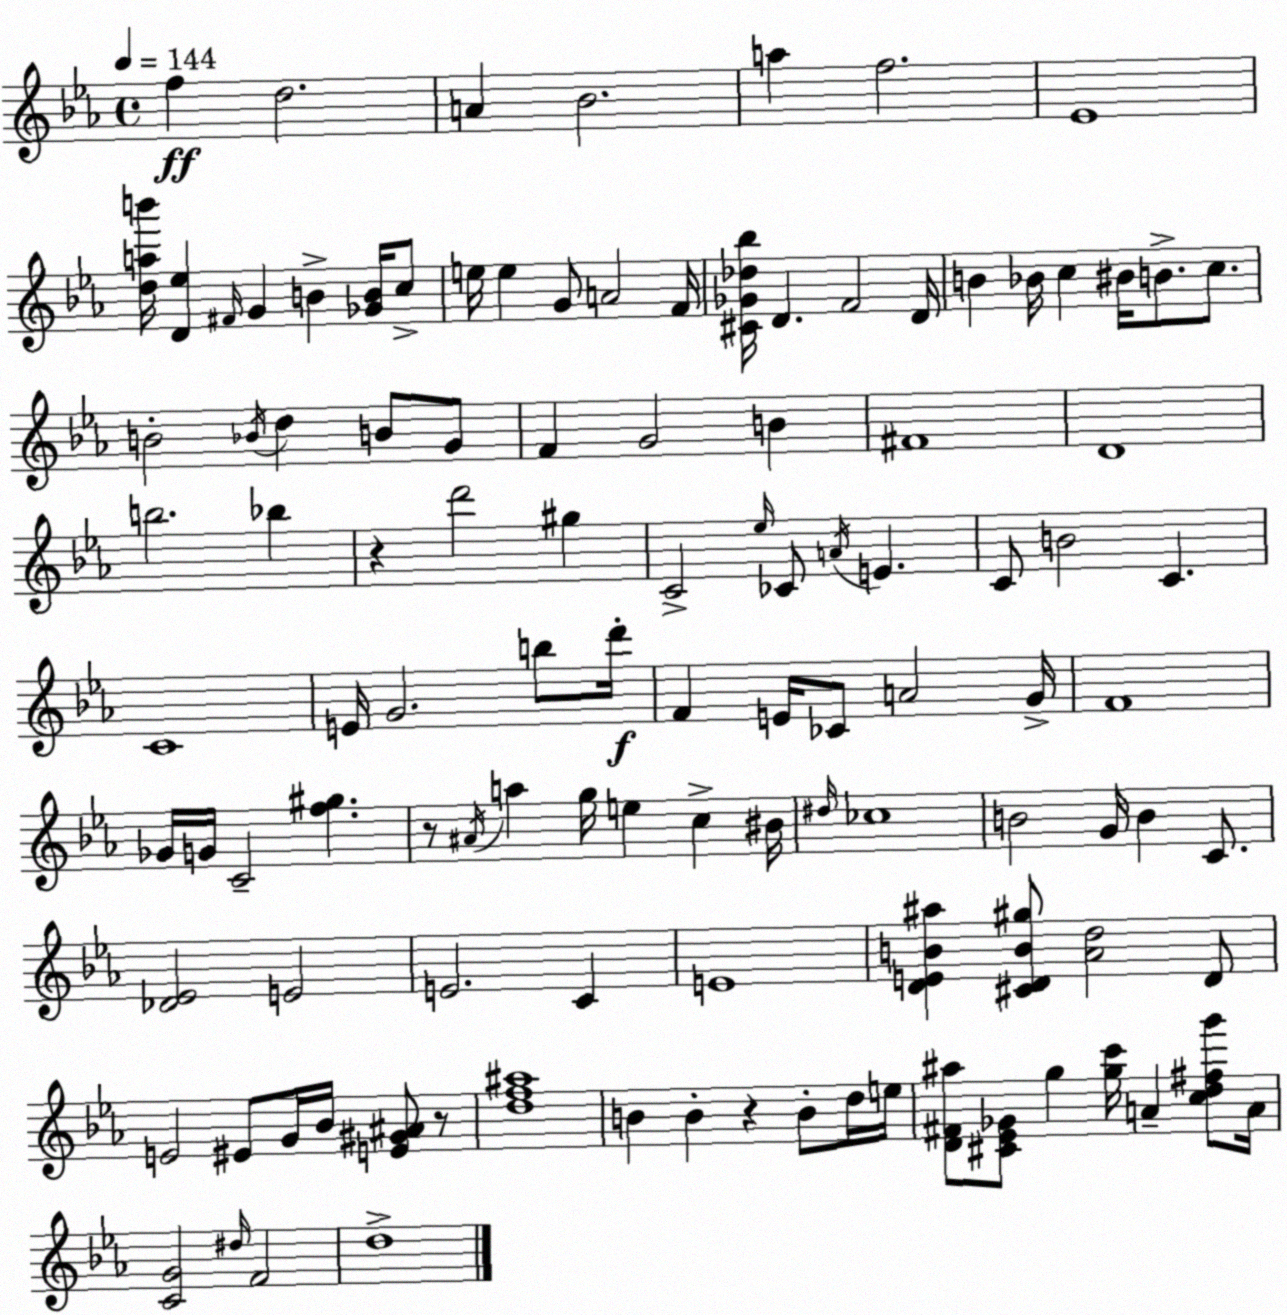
X:1
T:
M:C
L:1/8
Q:1/4=144
K:Eb
!ff!f2 d6 | =A2 B6 | =a2 f6 | E8 |
[d=a=b']/2 [De]2 {^F/2} G2 !accent!=B2 [_G=B]/2 !accent!c | =e/2 =e2 G =A4 F/2 | [^C_G_db]/2 =D3 F4 =D/2 | =B2 _B/2 c2 ^B/2 !accent!=B3/2 c3/2 |
.=B4 {/_B/2} d2 =B G | F2 G4 =B2 | ^F8 | D8 |
=b6 _b2 | z2 d'4 ^g2 | !accent!C4 {e/2} _C {/=A/2} =E3 | C =B4 C3 |
C8 | =E/2 G6 =b !f!.d'/2 | F2 =E/2 _C =A4 !accent!G/2 | F8 |
_G/2 =G/2 !tenuto!C4 [f^g]3 | z {/^A/2} =a2 g/2 =e2 !accent!c2 ^B/2 | {^d/2} _c8 | =B4 G/2 =B2 C3/2 |
[_DE]4 =E4 | =E6 C2 | =E8 | [D=E=B^a]2 [^CD=B^g] [_Ad]4 D |
=E4 ^E G/2 B/2 [=E^G^A] z | [df^a]8 | =B2 .=B2 z2 .=B d/2 =e/2 | [D^F^a] [^CE_G] =g2 [=g=c']/2 !tenuto!=A2 [=cd^f=g'] =A/2 |
[CG]4 {^d/2} F4 | !accent!d8 |]